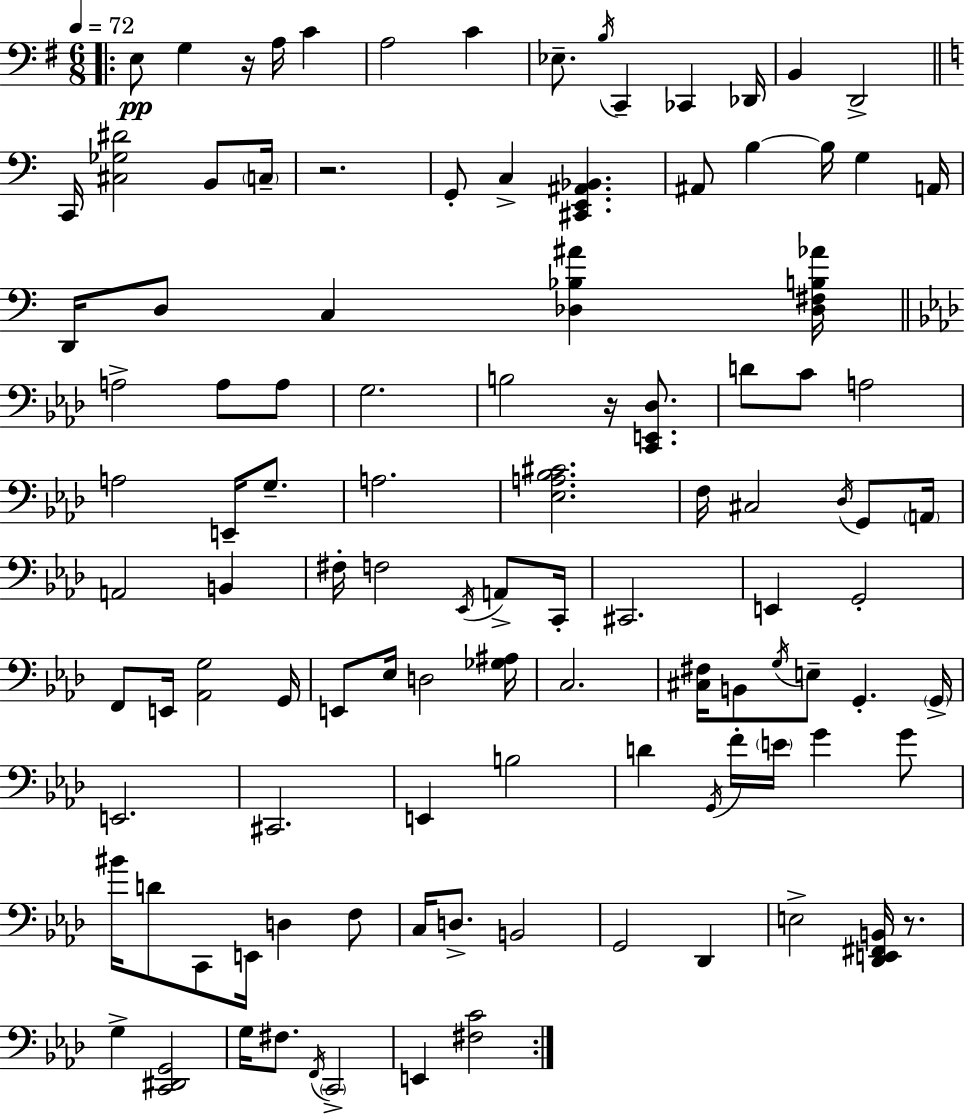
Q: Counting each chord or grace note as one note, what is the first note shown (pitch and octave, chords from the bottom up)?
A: E3